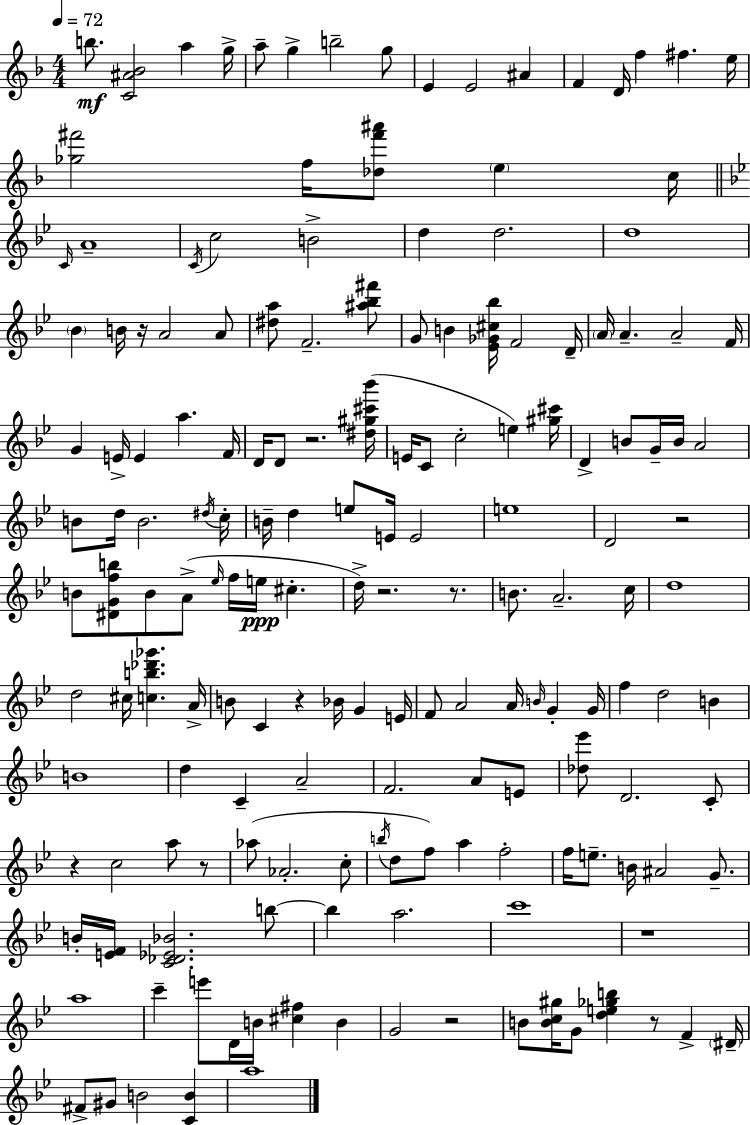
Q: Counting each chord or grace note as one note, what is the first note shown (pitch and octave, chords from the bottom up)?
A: B5